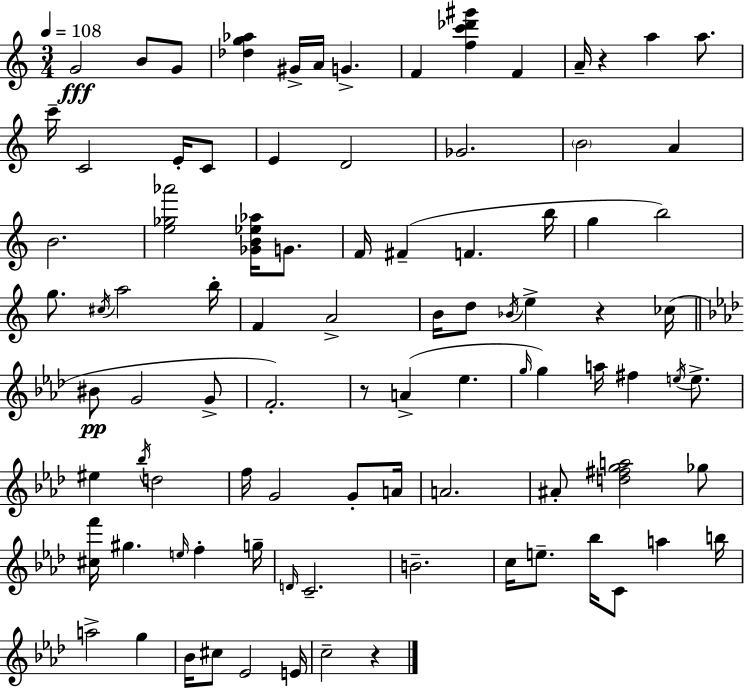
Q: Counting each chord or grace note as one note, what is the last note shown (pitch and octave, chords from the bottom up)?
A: C5